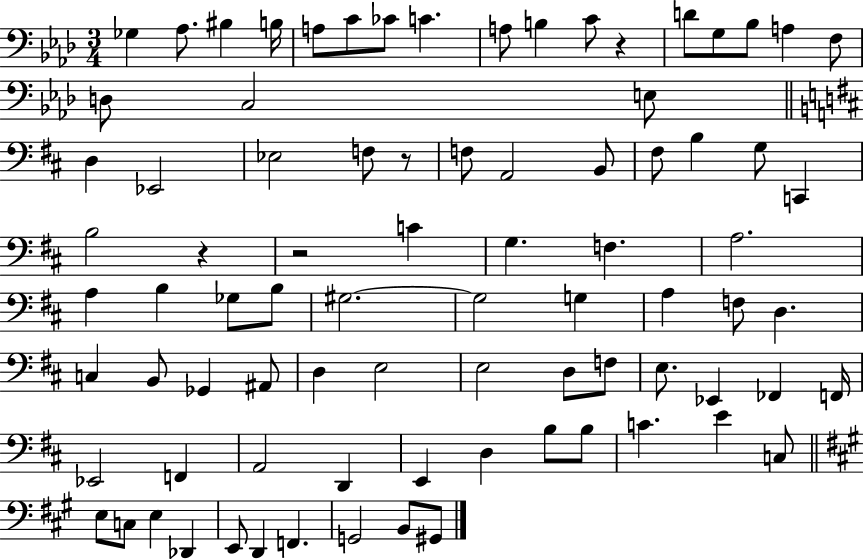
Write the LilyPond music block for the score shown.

{
  \clef bass
  \numericTimeSignature
  \time 3/4
  \key aes \major
  ges4 aes8. bis4 b16 | a8 c'8 ces'8 c'4. | a8 b4 c'8 r4 | d'8 g8 bes8 a4 f8 | \break d8 c2 e8 | \bar "||" \break \key d \major d4 ees,2 | ees2 f8 r8 | f8 a,2 b,8 | fis8 b4 g8 c,4 | \break b2 r4 | r2 c'4 | g4. f4. | a2. | \break a4 b4 ges8 b8 | gis2.~ | gis2 g4 | a4 f8 d4. | \break c4 b,8 ges,4 ais,8 | d4 e2 | e2 d8 f8 | e8. ees,4 fes,4 f,16 | \break ees,2 f,4 | a,2 d,4 | e,4 d4 b8 b8 | c'4. e'4 c8 | \break \bar "||" \break \key a \major e8 c8 e4 des,4 | e,8 d,4 f,4. | g,2 b,8 gis,8 | \bar "|."
}